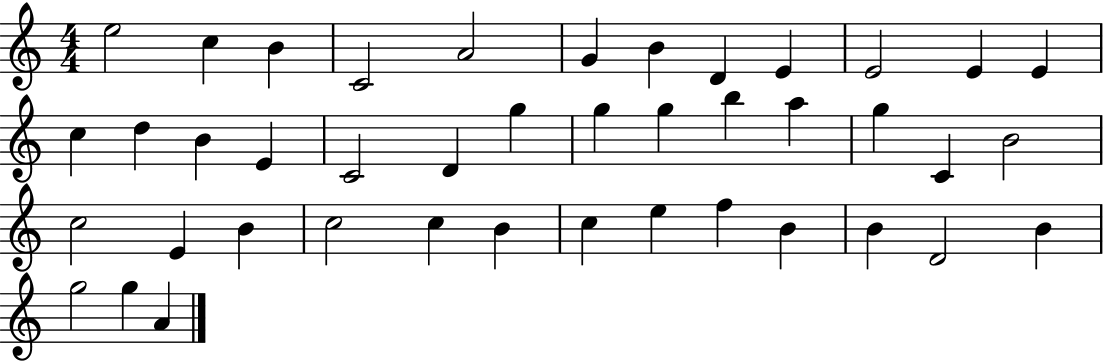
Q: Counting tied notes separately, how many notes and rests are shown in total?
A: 42